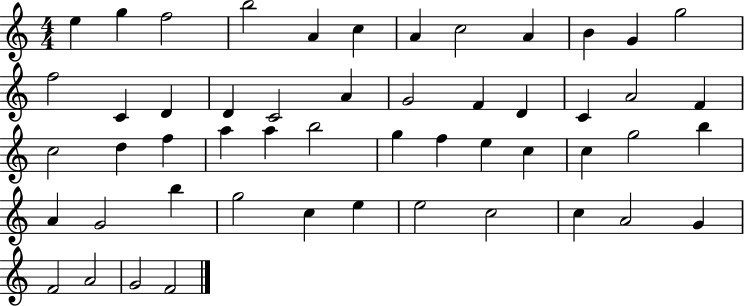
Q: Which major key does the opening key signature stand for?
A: C major